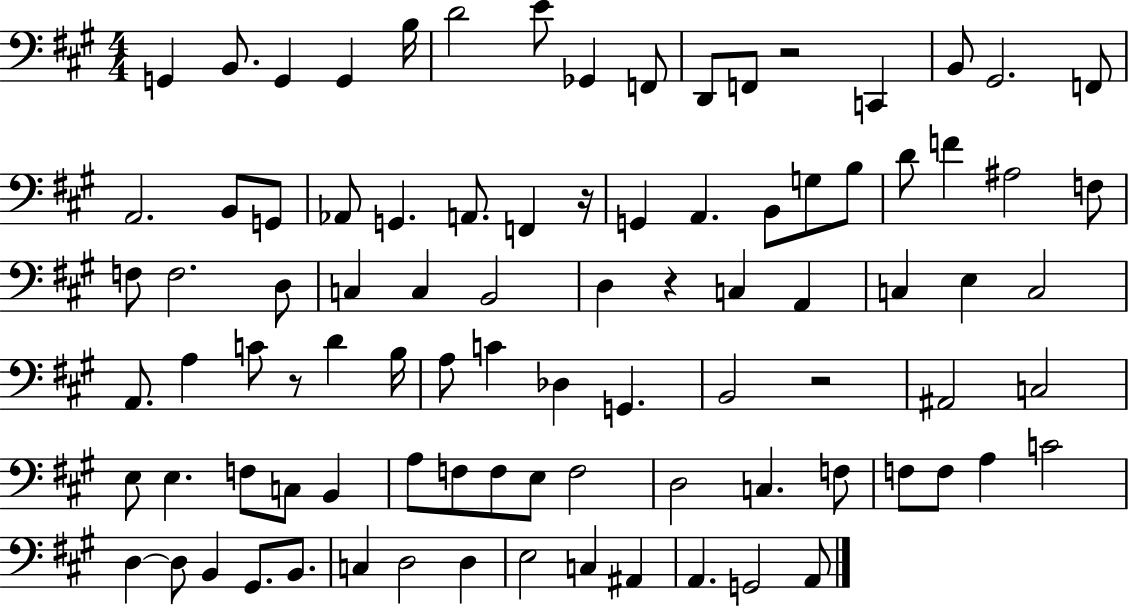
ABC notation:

X:1
T:
M:4/4
L:1/8
K:A clef=bass
=G,,2 B,,3/2 =G,,2 =G,,2 B,/2 | D4 E _G,,2 =F,, | D,, =F,, z4 =C,,2 | B,, G,,6 =F,, |
A,,6 B,, =G,, | _A,, =G,,3 =A,,3/2 =F,,2 z/2 | =G,,2 A,,3 B,, =G, B, | D =F2 ^A,4 =F, |
=F, =F,6 D, | =C,2 =C,2 B,,4 | D,2 z2 =C,2 A,,2 | =C,2 E,2 =C,4 |
A,,3/2 A,2 =C z D2 B,/2 | A, =C2 _D,2 =G,,3 | B,,4 z4 | ^A,,4 =C,4 |
E, E,3 =F, =C, B,,2 | A, =F, =F, E, =F,4 | D,4 =C,3 =F, | =F, =F, A,2 =C4 |
D,2- D, B,,2 G,,3/2 B,,3/2 | =C,2 D,4 D,2 | E,4 =C,2 ^A,,2 | A,,3 =G,,4 A,, |]